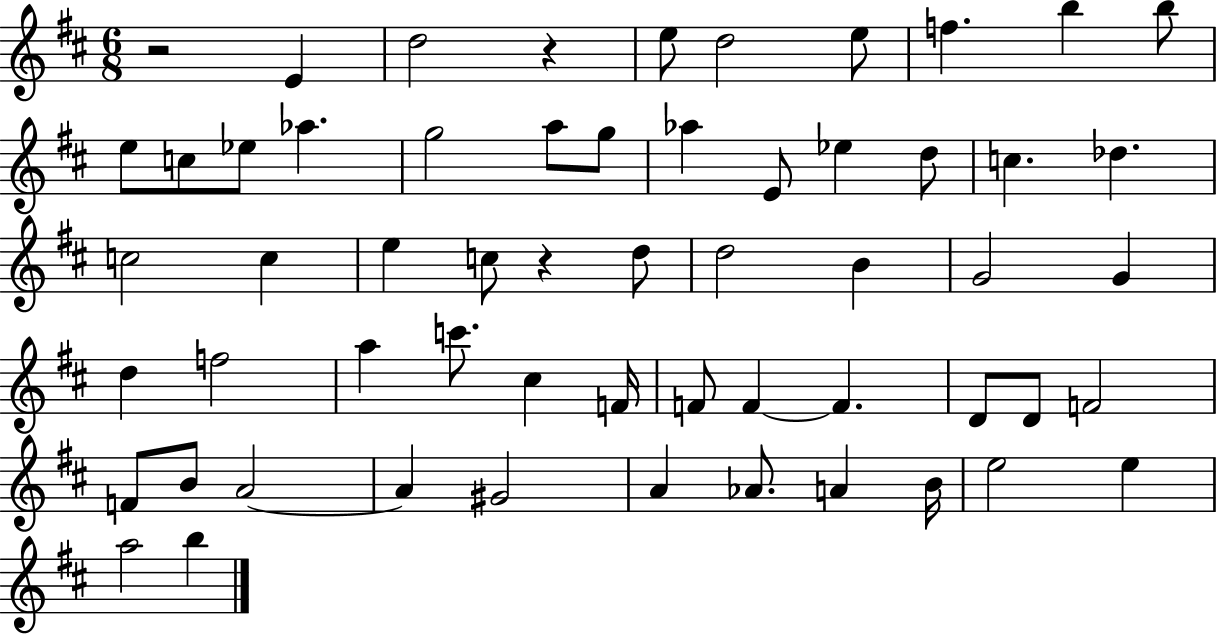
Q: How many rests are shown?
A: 3